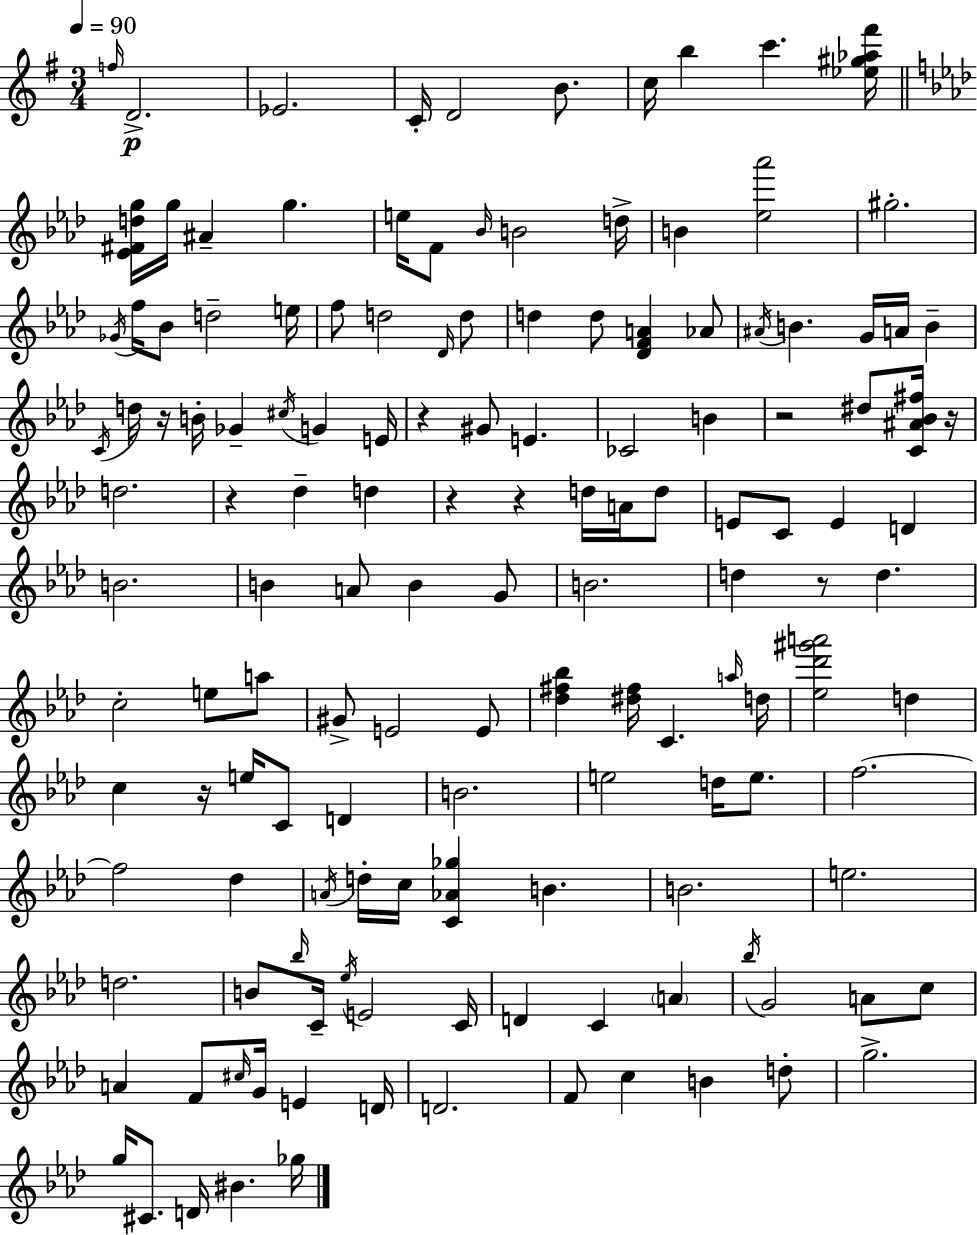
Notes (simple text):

{F5/s} D4/h. Eb4/h. C4/s D4/h B4/e. C5/s B5/q C6/q. [Eb5,G#5,Ab5,F#6]/s [Eb4,F#4,D5,G5]/s G5/s A#4/q G5/q. E5/s F4/e {Bb4/s} B4/h D5/s B4/q [Eb5,Ab6]/h G#5/h. {Gb4/s} F5/s Bb4/e D5/h E5/s F5/e D5/h {Db4/s} D5/e D5/q D5/e [Db4,F4,A4]/q Ab4/e {A#4/s} B4/q. G4/s A4/s B4/q {C4/s} D5/s R/s B4/s Gb4/q {C#5/s} G4/q E4/s R/q G#4/e E4/q. Cb4/h B4/q R/h D#5/e [C4,A#4,Bb4,F#5]/s R/s D5/h. R/q Db5/q D5/q R/q R/q D5/s A4/s D5/e E4/e C4/e E4/q D4/q B4/h. B4/q A4/e B4/q G4/e B4/h. D5/q R/e D5/q. C5/h E5/e A5/e G#4/e E4/h E4/e [Db5,F#5,Bb5]/q [D#5,F#5]/s C4/q. {A5/s} D5/s [Eb5,Db6,G#6,A6]/h D5/q C5/q R/s E5/s C4/e D4/q B4/h. E5/h D5/s E5/e. F5/h. F5/h Db5/q {A4/s} D5/s C5/s [C4,Ab4,Gb5]/q B4/q. B4/h. E5/h. D5/h. B4/e {Bb5/s} C4/s {Eb5/s} E4/h C4/s D4/q C4/q A4/q {Bb5/s} G4/h A4/e C5/e A4/q F4/e {C#5/s} G4/s E4/q D4/s D4/h. F4/e C5/q B4/q D5/e G5/h. G5/s C#4/e. D4/s B#4/q. Gb5/s